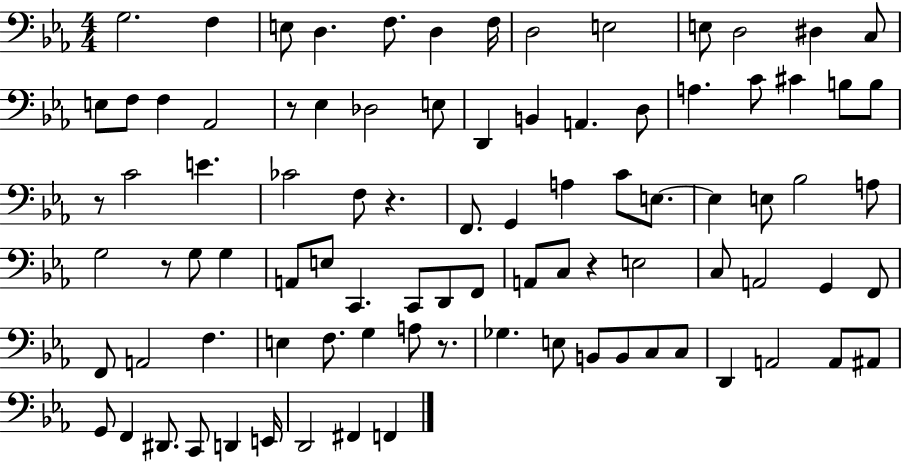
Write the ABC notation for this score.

X:1
T:
M:4/4
L:1/8
K:Eb clef=bass
G,6 F,2 | =E, D,3 F,3/2 D,2 F,/2 | D,4 =E,4 | =E, D,4 ^D,2 C, |
=E, F, F,2 A,,4 | z E,2 _D,4 =E, | D,,2 =B,,2 =A,,3 D, | =A,3 C ^C2 =B, =B, |
z C4 =E3 | _C4 F, z3 | F,,3/2 G,,2 =A,2 C =E,3/2- | =E,2 =E, B,4 =A, |
G,4 z G, G,2 | =A,, =E, C,,3 C,, D,, F,, | =A,, C, z2 =E,4 | C, =A,,4 G,,2 F,, |
F,, =A,,4 F,3 | =E,2 F,3/2 G,2 =A, z3/2 | _G,3 =E, =B,, =B,, C, C, | D,,2 =A,,4 =A,, ^A,, |
G,, F,,2 ^D,,3/2 C,, =D,,2 =E,,/2 | D,,4 ^F,,2 =F,,2 |]